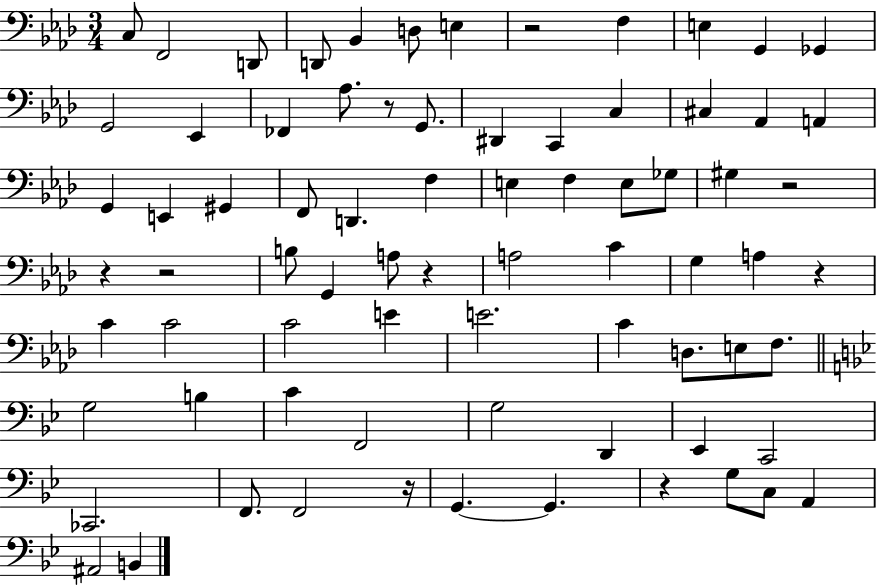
X:1
T:
M:3/4
L:1/8
K:Ab clef=bass
C, F,,4 =D,, | =D,, B,,2 =D, =E,2 | z4 F,2 | =E,2 G,,2 _G,,2 |
G,,4 E,,2 | _F,,2 A,3/2 z G,,3/2 | ^D,,2 C,,2 C,2 | ^C,2 A,,2 =A,,2 |
G,,2 =E,,2 ^G,,2 | F,, =D,,3 F,2 | =E,2 F,2 =E, _G, | ^G,2 z4 |
z2 z4 | =B, G,,2 =A, z2 | =A,4 C2 | G,2 =A,2 z2 |
C2 C4 | C4 =E2 | =E6 | C2 =D,3/2 =E, F,3/2 ||
K:Bb clef=bass
G,4 =B,2 | C2 F,,4 | G,4 D,,2 | E,,2 C,,4 |
_C,,6 | F,,3/2 F,,4 z/2 | G,,3- G,,3 | z2 G, C, A,,2 |
^A,,4 =B,,2 |]